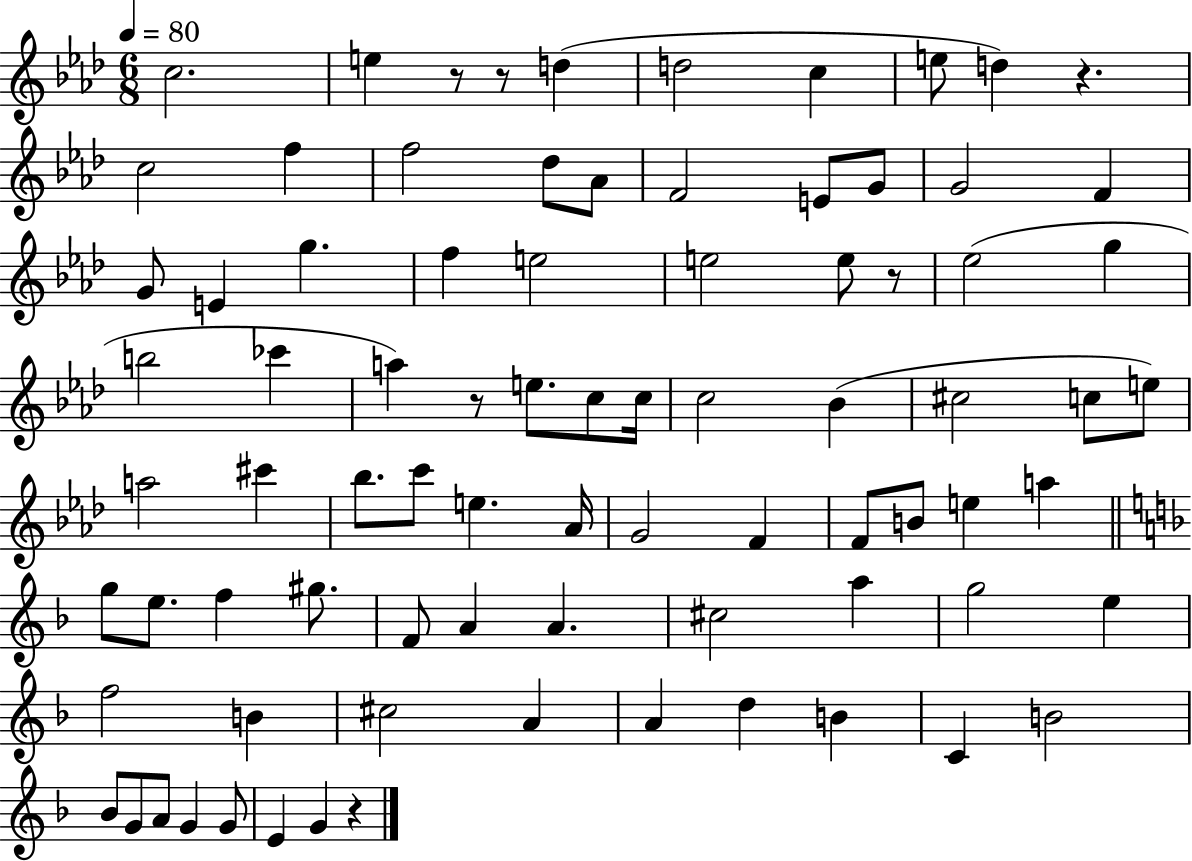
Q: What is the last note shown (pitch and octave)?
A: G4